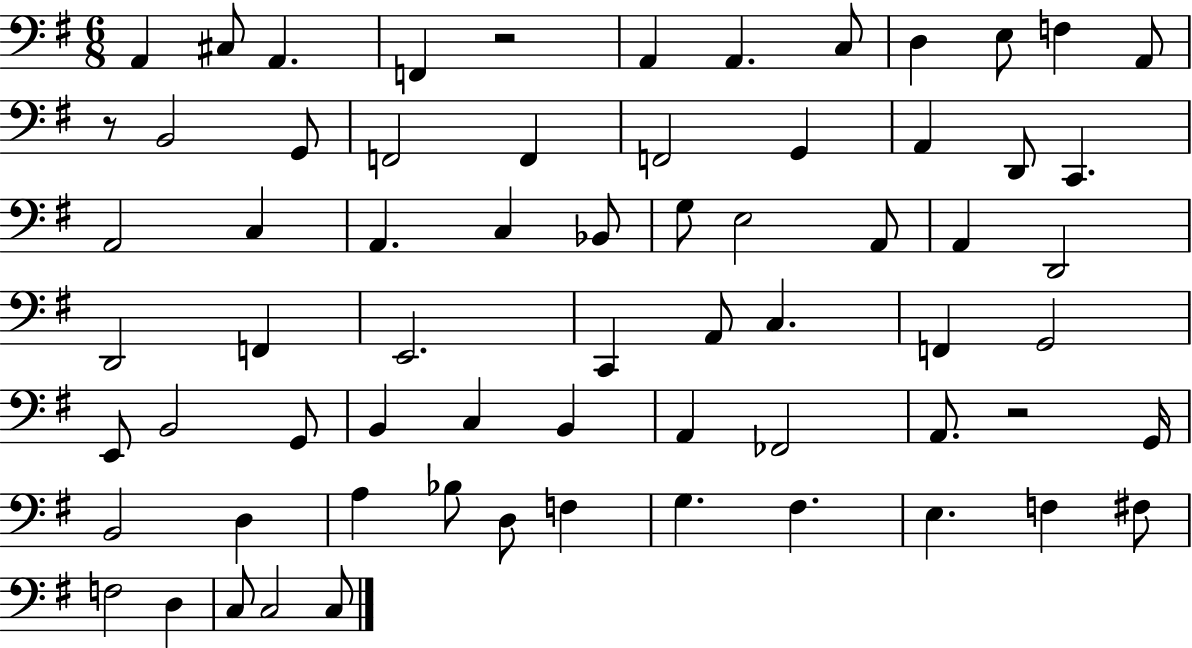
A2/q C#3/e A2/q. F2/q R/h A2/q A2/q. C3/e D3/q E3/e F3/q A2/e R/e B2/h G2/e F2/h F2/q F2/h G2/q A2/q D2/e C2/q. A2/h C3/q A2/q. C3/q Bb2/e G3/e E3/h A2/e A2/q D2/h D2/h F2/q E2/h. C2/q A2/e C3/q. F2/q G2/h E2/e B2/h G2/e B2/q C3/q B2/q A2/q Fb2/h A2/e. R/h G2/s B2/h D3/q A3/q Bb3/e D3/e F3/q G3/q. F#3/q. E3/q. F3/q F#3/e F3/h D3/q C3/e C3/h C3/e